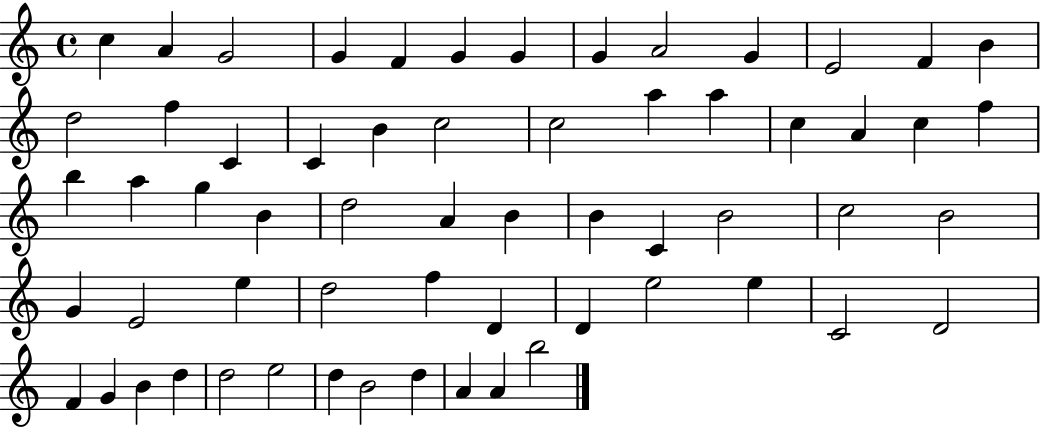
X:1
T:
M:C
L:1/8
K:C
c2 A2 G4 | G2 F2 G2 G2 | G2 A4 G2 | E4 F2 B2 |
d4 f2 C2 | C2 B2 c4 | c4 a2 a2 | c2 A2 c2 f2 |
b2 a2 g2 B2 | d4 A2 B2 | B2 C2 B4 | c4 B4 |
G2 E4 e2 | d4 f2 D2 | D2 e4 e2 | C4 D4 |
F2 G2 B2 d2 | d4 e4 | d2 B4 d2 | A2 A2 b4 |]